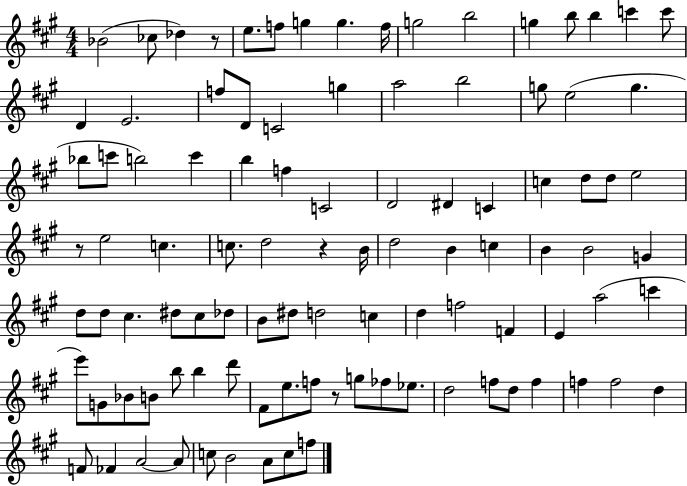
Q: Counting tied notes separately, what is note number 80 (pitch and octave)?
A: Eb5